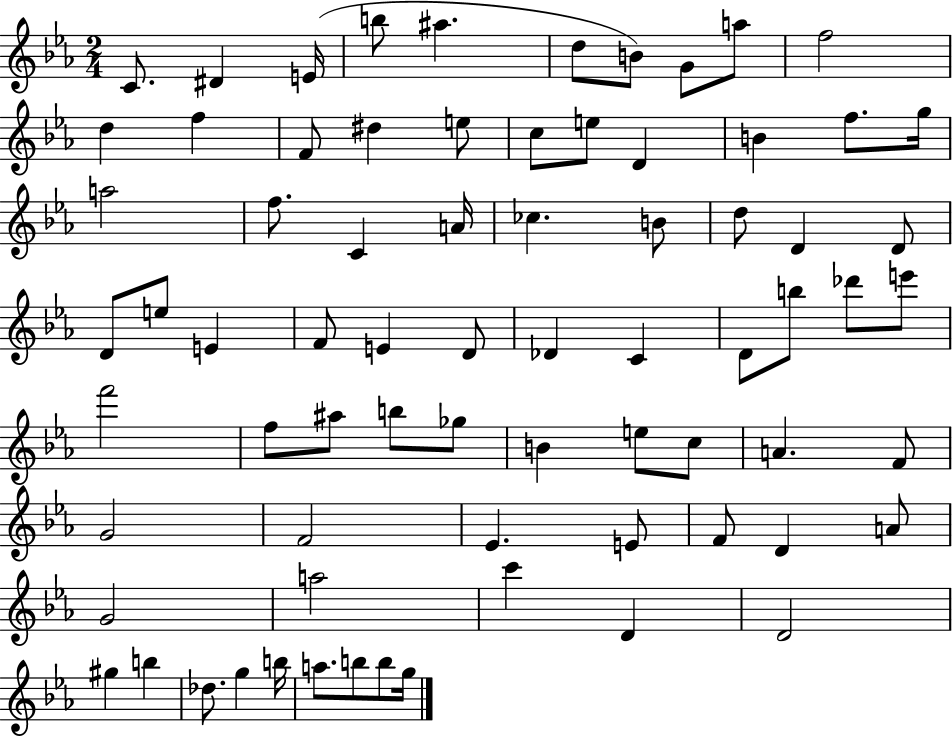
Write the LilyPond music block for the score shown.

{
  \clef treble
  \numericTimeSignature
  \time 2/4
  \key ees \major
  c'8. dis'4 e'16( | b''8 ais''4. | d''8 b'8) g'8 a''8 | f''2 | \break d''4 f''4 | f'8 dis''4 e''8 | c''8 e''8 d'4 | b'4 f''8. g''16 | \break a''2 | f''8. c'4 a'16 | ces''4. b'8 | d''8 d'4 d'8 | \break d'8 e''8 e'4 | f'8 e'4 d'8 | des'4 c'4 | d'8 b''8 des'''8 e'''8 | \break f'''2 | f''8 ais''8 b''8 ges''8 | b'4 e''8 c''8 | a'4. f'8 | \break g'2 | f'2 | ees'4. e'8 | f'8 d'4 a'8 | \break g'2 | a''2 | c'''4 d'4 | d'2 | \break gis''4 b''4 | des''8. g''4 b''16 | a''8. b''8 b''8 g''16 | \bar "|."
}